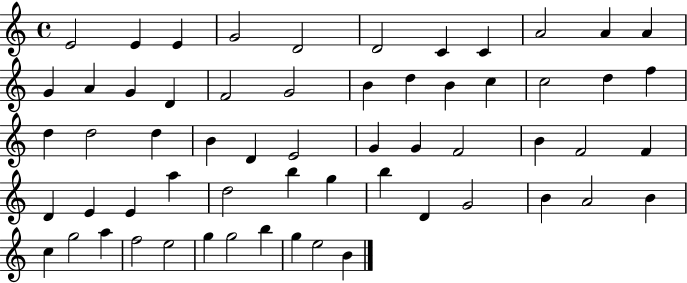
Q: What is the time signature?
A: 4/4